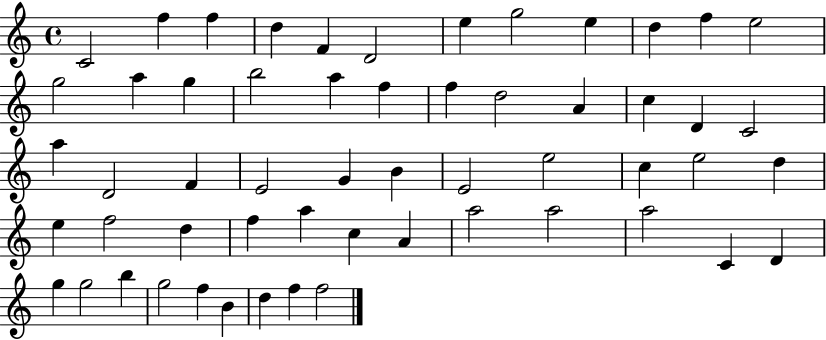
X:1
T:
M:C
L:1/8
K:C
C4 f2 f2 | d2 F2 D4 | e2 g4 e2 | d2 f2 e4 |
g4 a2 g2 | b4 a2 f2 | f2 d4 A2 | c2 D2 C4 |
a2 D4 F2 | E4 G2 B2 | E4 e4 | c2 e4 d2 |
e2 f4 d2 | f2 a2 c2 A2 | a4 a4 | a4 C2 D2 |
g2 g4 b2 | g4 f2 B2 | d2 f2 f4 |]